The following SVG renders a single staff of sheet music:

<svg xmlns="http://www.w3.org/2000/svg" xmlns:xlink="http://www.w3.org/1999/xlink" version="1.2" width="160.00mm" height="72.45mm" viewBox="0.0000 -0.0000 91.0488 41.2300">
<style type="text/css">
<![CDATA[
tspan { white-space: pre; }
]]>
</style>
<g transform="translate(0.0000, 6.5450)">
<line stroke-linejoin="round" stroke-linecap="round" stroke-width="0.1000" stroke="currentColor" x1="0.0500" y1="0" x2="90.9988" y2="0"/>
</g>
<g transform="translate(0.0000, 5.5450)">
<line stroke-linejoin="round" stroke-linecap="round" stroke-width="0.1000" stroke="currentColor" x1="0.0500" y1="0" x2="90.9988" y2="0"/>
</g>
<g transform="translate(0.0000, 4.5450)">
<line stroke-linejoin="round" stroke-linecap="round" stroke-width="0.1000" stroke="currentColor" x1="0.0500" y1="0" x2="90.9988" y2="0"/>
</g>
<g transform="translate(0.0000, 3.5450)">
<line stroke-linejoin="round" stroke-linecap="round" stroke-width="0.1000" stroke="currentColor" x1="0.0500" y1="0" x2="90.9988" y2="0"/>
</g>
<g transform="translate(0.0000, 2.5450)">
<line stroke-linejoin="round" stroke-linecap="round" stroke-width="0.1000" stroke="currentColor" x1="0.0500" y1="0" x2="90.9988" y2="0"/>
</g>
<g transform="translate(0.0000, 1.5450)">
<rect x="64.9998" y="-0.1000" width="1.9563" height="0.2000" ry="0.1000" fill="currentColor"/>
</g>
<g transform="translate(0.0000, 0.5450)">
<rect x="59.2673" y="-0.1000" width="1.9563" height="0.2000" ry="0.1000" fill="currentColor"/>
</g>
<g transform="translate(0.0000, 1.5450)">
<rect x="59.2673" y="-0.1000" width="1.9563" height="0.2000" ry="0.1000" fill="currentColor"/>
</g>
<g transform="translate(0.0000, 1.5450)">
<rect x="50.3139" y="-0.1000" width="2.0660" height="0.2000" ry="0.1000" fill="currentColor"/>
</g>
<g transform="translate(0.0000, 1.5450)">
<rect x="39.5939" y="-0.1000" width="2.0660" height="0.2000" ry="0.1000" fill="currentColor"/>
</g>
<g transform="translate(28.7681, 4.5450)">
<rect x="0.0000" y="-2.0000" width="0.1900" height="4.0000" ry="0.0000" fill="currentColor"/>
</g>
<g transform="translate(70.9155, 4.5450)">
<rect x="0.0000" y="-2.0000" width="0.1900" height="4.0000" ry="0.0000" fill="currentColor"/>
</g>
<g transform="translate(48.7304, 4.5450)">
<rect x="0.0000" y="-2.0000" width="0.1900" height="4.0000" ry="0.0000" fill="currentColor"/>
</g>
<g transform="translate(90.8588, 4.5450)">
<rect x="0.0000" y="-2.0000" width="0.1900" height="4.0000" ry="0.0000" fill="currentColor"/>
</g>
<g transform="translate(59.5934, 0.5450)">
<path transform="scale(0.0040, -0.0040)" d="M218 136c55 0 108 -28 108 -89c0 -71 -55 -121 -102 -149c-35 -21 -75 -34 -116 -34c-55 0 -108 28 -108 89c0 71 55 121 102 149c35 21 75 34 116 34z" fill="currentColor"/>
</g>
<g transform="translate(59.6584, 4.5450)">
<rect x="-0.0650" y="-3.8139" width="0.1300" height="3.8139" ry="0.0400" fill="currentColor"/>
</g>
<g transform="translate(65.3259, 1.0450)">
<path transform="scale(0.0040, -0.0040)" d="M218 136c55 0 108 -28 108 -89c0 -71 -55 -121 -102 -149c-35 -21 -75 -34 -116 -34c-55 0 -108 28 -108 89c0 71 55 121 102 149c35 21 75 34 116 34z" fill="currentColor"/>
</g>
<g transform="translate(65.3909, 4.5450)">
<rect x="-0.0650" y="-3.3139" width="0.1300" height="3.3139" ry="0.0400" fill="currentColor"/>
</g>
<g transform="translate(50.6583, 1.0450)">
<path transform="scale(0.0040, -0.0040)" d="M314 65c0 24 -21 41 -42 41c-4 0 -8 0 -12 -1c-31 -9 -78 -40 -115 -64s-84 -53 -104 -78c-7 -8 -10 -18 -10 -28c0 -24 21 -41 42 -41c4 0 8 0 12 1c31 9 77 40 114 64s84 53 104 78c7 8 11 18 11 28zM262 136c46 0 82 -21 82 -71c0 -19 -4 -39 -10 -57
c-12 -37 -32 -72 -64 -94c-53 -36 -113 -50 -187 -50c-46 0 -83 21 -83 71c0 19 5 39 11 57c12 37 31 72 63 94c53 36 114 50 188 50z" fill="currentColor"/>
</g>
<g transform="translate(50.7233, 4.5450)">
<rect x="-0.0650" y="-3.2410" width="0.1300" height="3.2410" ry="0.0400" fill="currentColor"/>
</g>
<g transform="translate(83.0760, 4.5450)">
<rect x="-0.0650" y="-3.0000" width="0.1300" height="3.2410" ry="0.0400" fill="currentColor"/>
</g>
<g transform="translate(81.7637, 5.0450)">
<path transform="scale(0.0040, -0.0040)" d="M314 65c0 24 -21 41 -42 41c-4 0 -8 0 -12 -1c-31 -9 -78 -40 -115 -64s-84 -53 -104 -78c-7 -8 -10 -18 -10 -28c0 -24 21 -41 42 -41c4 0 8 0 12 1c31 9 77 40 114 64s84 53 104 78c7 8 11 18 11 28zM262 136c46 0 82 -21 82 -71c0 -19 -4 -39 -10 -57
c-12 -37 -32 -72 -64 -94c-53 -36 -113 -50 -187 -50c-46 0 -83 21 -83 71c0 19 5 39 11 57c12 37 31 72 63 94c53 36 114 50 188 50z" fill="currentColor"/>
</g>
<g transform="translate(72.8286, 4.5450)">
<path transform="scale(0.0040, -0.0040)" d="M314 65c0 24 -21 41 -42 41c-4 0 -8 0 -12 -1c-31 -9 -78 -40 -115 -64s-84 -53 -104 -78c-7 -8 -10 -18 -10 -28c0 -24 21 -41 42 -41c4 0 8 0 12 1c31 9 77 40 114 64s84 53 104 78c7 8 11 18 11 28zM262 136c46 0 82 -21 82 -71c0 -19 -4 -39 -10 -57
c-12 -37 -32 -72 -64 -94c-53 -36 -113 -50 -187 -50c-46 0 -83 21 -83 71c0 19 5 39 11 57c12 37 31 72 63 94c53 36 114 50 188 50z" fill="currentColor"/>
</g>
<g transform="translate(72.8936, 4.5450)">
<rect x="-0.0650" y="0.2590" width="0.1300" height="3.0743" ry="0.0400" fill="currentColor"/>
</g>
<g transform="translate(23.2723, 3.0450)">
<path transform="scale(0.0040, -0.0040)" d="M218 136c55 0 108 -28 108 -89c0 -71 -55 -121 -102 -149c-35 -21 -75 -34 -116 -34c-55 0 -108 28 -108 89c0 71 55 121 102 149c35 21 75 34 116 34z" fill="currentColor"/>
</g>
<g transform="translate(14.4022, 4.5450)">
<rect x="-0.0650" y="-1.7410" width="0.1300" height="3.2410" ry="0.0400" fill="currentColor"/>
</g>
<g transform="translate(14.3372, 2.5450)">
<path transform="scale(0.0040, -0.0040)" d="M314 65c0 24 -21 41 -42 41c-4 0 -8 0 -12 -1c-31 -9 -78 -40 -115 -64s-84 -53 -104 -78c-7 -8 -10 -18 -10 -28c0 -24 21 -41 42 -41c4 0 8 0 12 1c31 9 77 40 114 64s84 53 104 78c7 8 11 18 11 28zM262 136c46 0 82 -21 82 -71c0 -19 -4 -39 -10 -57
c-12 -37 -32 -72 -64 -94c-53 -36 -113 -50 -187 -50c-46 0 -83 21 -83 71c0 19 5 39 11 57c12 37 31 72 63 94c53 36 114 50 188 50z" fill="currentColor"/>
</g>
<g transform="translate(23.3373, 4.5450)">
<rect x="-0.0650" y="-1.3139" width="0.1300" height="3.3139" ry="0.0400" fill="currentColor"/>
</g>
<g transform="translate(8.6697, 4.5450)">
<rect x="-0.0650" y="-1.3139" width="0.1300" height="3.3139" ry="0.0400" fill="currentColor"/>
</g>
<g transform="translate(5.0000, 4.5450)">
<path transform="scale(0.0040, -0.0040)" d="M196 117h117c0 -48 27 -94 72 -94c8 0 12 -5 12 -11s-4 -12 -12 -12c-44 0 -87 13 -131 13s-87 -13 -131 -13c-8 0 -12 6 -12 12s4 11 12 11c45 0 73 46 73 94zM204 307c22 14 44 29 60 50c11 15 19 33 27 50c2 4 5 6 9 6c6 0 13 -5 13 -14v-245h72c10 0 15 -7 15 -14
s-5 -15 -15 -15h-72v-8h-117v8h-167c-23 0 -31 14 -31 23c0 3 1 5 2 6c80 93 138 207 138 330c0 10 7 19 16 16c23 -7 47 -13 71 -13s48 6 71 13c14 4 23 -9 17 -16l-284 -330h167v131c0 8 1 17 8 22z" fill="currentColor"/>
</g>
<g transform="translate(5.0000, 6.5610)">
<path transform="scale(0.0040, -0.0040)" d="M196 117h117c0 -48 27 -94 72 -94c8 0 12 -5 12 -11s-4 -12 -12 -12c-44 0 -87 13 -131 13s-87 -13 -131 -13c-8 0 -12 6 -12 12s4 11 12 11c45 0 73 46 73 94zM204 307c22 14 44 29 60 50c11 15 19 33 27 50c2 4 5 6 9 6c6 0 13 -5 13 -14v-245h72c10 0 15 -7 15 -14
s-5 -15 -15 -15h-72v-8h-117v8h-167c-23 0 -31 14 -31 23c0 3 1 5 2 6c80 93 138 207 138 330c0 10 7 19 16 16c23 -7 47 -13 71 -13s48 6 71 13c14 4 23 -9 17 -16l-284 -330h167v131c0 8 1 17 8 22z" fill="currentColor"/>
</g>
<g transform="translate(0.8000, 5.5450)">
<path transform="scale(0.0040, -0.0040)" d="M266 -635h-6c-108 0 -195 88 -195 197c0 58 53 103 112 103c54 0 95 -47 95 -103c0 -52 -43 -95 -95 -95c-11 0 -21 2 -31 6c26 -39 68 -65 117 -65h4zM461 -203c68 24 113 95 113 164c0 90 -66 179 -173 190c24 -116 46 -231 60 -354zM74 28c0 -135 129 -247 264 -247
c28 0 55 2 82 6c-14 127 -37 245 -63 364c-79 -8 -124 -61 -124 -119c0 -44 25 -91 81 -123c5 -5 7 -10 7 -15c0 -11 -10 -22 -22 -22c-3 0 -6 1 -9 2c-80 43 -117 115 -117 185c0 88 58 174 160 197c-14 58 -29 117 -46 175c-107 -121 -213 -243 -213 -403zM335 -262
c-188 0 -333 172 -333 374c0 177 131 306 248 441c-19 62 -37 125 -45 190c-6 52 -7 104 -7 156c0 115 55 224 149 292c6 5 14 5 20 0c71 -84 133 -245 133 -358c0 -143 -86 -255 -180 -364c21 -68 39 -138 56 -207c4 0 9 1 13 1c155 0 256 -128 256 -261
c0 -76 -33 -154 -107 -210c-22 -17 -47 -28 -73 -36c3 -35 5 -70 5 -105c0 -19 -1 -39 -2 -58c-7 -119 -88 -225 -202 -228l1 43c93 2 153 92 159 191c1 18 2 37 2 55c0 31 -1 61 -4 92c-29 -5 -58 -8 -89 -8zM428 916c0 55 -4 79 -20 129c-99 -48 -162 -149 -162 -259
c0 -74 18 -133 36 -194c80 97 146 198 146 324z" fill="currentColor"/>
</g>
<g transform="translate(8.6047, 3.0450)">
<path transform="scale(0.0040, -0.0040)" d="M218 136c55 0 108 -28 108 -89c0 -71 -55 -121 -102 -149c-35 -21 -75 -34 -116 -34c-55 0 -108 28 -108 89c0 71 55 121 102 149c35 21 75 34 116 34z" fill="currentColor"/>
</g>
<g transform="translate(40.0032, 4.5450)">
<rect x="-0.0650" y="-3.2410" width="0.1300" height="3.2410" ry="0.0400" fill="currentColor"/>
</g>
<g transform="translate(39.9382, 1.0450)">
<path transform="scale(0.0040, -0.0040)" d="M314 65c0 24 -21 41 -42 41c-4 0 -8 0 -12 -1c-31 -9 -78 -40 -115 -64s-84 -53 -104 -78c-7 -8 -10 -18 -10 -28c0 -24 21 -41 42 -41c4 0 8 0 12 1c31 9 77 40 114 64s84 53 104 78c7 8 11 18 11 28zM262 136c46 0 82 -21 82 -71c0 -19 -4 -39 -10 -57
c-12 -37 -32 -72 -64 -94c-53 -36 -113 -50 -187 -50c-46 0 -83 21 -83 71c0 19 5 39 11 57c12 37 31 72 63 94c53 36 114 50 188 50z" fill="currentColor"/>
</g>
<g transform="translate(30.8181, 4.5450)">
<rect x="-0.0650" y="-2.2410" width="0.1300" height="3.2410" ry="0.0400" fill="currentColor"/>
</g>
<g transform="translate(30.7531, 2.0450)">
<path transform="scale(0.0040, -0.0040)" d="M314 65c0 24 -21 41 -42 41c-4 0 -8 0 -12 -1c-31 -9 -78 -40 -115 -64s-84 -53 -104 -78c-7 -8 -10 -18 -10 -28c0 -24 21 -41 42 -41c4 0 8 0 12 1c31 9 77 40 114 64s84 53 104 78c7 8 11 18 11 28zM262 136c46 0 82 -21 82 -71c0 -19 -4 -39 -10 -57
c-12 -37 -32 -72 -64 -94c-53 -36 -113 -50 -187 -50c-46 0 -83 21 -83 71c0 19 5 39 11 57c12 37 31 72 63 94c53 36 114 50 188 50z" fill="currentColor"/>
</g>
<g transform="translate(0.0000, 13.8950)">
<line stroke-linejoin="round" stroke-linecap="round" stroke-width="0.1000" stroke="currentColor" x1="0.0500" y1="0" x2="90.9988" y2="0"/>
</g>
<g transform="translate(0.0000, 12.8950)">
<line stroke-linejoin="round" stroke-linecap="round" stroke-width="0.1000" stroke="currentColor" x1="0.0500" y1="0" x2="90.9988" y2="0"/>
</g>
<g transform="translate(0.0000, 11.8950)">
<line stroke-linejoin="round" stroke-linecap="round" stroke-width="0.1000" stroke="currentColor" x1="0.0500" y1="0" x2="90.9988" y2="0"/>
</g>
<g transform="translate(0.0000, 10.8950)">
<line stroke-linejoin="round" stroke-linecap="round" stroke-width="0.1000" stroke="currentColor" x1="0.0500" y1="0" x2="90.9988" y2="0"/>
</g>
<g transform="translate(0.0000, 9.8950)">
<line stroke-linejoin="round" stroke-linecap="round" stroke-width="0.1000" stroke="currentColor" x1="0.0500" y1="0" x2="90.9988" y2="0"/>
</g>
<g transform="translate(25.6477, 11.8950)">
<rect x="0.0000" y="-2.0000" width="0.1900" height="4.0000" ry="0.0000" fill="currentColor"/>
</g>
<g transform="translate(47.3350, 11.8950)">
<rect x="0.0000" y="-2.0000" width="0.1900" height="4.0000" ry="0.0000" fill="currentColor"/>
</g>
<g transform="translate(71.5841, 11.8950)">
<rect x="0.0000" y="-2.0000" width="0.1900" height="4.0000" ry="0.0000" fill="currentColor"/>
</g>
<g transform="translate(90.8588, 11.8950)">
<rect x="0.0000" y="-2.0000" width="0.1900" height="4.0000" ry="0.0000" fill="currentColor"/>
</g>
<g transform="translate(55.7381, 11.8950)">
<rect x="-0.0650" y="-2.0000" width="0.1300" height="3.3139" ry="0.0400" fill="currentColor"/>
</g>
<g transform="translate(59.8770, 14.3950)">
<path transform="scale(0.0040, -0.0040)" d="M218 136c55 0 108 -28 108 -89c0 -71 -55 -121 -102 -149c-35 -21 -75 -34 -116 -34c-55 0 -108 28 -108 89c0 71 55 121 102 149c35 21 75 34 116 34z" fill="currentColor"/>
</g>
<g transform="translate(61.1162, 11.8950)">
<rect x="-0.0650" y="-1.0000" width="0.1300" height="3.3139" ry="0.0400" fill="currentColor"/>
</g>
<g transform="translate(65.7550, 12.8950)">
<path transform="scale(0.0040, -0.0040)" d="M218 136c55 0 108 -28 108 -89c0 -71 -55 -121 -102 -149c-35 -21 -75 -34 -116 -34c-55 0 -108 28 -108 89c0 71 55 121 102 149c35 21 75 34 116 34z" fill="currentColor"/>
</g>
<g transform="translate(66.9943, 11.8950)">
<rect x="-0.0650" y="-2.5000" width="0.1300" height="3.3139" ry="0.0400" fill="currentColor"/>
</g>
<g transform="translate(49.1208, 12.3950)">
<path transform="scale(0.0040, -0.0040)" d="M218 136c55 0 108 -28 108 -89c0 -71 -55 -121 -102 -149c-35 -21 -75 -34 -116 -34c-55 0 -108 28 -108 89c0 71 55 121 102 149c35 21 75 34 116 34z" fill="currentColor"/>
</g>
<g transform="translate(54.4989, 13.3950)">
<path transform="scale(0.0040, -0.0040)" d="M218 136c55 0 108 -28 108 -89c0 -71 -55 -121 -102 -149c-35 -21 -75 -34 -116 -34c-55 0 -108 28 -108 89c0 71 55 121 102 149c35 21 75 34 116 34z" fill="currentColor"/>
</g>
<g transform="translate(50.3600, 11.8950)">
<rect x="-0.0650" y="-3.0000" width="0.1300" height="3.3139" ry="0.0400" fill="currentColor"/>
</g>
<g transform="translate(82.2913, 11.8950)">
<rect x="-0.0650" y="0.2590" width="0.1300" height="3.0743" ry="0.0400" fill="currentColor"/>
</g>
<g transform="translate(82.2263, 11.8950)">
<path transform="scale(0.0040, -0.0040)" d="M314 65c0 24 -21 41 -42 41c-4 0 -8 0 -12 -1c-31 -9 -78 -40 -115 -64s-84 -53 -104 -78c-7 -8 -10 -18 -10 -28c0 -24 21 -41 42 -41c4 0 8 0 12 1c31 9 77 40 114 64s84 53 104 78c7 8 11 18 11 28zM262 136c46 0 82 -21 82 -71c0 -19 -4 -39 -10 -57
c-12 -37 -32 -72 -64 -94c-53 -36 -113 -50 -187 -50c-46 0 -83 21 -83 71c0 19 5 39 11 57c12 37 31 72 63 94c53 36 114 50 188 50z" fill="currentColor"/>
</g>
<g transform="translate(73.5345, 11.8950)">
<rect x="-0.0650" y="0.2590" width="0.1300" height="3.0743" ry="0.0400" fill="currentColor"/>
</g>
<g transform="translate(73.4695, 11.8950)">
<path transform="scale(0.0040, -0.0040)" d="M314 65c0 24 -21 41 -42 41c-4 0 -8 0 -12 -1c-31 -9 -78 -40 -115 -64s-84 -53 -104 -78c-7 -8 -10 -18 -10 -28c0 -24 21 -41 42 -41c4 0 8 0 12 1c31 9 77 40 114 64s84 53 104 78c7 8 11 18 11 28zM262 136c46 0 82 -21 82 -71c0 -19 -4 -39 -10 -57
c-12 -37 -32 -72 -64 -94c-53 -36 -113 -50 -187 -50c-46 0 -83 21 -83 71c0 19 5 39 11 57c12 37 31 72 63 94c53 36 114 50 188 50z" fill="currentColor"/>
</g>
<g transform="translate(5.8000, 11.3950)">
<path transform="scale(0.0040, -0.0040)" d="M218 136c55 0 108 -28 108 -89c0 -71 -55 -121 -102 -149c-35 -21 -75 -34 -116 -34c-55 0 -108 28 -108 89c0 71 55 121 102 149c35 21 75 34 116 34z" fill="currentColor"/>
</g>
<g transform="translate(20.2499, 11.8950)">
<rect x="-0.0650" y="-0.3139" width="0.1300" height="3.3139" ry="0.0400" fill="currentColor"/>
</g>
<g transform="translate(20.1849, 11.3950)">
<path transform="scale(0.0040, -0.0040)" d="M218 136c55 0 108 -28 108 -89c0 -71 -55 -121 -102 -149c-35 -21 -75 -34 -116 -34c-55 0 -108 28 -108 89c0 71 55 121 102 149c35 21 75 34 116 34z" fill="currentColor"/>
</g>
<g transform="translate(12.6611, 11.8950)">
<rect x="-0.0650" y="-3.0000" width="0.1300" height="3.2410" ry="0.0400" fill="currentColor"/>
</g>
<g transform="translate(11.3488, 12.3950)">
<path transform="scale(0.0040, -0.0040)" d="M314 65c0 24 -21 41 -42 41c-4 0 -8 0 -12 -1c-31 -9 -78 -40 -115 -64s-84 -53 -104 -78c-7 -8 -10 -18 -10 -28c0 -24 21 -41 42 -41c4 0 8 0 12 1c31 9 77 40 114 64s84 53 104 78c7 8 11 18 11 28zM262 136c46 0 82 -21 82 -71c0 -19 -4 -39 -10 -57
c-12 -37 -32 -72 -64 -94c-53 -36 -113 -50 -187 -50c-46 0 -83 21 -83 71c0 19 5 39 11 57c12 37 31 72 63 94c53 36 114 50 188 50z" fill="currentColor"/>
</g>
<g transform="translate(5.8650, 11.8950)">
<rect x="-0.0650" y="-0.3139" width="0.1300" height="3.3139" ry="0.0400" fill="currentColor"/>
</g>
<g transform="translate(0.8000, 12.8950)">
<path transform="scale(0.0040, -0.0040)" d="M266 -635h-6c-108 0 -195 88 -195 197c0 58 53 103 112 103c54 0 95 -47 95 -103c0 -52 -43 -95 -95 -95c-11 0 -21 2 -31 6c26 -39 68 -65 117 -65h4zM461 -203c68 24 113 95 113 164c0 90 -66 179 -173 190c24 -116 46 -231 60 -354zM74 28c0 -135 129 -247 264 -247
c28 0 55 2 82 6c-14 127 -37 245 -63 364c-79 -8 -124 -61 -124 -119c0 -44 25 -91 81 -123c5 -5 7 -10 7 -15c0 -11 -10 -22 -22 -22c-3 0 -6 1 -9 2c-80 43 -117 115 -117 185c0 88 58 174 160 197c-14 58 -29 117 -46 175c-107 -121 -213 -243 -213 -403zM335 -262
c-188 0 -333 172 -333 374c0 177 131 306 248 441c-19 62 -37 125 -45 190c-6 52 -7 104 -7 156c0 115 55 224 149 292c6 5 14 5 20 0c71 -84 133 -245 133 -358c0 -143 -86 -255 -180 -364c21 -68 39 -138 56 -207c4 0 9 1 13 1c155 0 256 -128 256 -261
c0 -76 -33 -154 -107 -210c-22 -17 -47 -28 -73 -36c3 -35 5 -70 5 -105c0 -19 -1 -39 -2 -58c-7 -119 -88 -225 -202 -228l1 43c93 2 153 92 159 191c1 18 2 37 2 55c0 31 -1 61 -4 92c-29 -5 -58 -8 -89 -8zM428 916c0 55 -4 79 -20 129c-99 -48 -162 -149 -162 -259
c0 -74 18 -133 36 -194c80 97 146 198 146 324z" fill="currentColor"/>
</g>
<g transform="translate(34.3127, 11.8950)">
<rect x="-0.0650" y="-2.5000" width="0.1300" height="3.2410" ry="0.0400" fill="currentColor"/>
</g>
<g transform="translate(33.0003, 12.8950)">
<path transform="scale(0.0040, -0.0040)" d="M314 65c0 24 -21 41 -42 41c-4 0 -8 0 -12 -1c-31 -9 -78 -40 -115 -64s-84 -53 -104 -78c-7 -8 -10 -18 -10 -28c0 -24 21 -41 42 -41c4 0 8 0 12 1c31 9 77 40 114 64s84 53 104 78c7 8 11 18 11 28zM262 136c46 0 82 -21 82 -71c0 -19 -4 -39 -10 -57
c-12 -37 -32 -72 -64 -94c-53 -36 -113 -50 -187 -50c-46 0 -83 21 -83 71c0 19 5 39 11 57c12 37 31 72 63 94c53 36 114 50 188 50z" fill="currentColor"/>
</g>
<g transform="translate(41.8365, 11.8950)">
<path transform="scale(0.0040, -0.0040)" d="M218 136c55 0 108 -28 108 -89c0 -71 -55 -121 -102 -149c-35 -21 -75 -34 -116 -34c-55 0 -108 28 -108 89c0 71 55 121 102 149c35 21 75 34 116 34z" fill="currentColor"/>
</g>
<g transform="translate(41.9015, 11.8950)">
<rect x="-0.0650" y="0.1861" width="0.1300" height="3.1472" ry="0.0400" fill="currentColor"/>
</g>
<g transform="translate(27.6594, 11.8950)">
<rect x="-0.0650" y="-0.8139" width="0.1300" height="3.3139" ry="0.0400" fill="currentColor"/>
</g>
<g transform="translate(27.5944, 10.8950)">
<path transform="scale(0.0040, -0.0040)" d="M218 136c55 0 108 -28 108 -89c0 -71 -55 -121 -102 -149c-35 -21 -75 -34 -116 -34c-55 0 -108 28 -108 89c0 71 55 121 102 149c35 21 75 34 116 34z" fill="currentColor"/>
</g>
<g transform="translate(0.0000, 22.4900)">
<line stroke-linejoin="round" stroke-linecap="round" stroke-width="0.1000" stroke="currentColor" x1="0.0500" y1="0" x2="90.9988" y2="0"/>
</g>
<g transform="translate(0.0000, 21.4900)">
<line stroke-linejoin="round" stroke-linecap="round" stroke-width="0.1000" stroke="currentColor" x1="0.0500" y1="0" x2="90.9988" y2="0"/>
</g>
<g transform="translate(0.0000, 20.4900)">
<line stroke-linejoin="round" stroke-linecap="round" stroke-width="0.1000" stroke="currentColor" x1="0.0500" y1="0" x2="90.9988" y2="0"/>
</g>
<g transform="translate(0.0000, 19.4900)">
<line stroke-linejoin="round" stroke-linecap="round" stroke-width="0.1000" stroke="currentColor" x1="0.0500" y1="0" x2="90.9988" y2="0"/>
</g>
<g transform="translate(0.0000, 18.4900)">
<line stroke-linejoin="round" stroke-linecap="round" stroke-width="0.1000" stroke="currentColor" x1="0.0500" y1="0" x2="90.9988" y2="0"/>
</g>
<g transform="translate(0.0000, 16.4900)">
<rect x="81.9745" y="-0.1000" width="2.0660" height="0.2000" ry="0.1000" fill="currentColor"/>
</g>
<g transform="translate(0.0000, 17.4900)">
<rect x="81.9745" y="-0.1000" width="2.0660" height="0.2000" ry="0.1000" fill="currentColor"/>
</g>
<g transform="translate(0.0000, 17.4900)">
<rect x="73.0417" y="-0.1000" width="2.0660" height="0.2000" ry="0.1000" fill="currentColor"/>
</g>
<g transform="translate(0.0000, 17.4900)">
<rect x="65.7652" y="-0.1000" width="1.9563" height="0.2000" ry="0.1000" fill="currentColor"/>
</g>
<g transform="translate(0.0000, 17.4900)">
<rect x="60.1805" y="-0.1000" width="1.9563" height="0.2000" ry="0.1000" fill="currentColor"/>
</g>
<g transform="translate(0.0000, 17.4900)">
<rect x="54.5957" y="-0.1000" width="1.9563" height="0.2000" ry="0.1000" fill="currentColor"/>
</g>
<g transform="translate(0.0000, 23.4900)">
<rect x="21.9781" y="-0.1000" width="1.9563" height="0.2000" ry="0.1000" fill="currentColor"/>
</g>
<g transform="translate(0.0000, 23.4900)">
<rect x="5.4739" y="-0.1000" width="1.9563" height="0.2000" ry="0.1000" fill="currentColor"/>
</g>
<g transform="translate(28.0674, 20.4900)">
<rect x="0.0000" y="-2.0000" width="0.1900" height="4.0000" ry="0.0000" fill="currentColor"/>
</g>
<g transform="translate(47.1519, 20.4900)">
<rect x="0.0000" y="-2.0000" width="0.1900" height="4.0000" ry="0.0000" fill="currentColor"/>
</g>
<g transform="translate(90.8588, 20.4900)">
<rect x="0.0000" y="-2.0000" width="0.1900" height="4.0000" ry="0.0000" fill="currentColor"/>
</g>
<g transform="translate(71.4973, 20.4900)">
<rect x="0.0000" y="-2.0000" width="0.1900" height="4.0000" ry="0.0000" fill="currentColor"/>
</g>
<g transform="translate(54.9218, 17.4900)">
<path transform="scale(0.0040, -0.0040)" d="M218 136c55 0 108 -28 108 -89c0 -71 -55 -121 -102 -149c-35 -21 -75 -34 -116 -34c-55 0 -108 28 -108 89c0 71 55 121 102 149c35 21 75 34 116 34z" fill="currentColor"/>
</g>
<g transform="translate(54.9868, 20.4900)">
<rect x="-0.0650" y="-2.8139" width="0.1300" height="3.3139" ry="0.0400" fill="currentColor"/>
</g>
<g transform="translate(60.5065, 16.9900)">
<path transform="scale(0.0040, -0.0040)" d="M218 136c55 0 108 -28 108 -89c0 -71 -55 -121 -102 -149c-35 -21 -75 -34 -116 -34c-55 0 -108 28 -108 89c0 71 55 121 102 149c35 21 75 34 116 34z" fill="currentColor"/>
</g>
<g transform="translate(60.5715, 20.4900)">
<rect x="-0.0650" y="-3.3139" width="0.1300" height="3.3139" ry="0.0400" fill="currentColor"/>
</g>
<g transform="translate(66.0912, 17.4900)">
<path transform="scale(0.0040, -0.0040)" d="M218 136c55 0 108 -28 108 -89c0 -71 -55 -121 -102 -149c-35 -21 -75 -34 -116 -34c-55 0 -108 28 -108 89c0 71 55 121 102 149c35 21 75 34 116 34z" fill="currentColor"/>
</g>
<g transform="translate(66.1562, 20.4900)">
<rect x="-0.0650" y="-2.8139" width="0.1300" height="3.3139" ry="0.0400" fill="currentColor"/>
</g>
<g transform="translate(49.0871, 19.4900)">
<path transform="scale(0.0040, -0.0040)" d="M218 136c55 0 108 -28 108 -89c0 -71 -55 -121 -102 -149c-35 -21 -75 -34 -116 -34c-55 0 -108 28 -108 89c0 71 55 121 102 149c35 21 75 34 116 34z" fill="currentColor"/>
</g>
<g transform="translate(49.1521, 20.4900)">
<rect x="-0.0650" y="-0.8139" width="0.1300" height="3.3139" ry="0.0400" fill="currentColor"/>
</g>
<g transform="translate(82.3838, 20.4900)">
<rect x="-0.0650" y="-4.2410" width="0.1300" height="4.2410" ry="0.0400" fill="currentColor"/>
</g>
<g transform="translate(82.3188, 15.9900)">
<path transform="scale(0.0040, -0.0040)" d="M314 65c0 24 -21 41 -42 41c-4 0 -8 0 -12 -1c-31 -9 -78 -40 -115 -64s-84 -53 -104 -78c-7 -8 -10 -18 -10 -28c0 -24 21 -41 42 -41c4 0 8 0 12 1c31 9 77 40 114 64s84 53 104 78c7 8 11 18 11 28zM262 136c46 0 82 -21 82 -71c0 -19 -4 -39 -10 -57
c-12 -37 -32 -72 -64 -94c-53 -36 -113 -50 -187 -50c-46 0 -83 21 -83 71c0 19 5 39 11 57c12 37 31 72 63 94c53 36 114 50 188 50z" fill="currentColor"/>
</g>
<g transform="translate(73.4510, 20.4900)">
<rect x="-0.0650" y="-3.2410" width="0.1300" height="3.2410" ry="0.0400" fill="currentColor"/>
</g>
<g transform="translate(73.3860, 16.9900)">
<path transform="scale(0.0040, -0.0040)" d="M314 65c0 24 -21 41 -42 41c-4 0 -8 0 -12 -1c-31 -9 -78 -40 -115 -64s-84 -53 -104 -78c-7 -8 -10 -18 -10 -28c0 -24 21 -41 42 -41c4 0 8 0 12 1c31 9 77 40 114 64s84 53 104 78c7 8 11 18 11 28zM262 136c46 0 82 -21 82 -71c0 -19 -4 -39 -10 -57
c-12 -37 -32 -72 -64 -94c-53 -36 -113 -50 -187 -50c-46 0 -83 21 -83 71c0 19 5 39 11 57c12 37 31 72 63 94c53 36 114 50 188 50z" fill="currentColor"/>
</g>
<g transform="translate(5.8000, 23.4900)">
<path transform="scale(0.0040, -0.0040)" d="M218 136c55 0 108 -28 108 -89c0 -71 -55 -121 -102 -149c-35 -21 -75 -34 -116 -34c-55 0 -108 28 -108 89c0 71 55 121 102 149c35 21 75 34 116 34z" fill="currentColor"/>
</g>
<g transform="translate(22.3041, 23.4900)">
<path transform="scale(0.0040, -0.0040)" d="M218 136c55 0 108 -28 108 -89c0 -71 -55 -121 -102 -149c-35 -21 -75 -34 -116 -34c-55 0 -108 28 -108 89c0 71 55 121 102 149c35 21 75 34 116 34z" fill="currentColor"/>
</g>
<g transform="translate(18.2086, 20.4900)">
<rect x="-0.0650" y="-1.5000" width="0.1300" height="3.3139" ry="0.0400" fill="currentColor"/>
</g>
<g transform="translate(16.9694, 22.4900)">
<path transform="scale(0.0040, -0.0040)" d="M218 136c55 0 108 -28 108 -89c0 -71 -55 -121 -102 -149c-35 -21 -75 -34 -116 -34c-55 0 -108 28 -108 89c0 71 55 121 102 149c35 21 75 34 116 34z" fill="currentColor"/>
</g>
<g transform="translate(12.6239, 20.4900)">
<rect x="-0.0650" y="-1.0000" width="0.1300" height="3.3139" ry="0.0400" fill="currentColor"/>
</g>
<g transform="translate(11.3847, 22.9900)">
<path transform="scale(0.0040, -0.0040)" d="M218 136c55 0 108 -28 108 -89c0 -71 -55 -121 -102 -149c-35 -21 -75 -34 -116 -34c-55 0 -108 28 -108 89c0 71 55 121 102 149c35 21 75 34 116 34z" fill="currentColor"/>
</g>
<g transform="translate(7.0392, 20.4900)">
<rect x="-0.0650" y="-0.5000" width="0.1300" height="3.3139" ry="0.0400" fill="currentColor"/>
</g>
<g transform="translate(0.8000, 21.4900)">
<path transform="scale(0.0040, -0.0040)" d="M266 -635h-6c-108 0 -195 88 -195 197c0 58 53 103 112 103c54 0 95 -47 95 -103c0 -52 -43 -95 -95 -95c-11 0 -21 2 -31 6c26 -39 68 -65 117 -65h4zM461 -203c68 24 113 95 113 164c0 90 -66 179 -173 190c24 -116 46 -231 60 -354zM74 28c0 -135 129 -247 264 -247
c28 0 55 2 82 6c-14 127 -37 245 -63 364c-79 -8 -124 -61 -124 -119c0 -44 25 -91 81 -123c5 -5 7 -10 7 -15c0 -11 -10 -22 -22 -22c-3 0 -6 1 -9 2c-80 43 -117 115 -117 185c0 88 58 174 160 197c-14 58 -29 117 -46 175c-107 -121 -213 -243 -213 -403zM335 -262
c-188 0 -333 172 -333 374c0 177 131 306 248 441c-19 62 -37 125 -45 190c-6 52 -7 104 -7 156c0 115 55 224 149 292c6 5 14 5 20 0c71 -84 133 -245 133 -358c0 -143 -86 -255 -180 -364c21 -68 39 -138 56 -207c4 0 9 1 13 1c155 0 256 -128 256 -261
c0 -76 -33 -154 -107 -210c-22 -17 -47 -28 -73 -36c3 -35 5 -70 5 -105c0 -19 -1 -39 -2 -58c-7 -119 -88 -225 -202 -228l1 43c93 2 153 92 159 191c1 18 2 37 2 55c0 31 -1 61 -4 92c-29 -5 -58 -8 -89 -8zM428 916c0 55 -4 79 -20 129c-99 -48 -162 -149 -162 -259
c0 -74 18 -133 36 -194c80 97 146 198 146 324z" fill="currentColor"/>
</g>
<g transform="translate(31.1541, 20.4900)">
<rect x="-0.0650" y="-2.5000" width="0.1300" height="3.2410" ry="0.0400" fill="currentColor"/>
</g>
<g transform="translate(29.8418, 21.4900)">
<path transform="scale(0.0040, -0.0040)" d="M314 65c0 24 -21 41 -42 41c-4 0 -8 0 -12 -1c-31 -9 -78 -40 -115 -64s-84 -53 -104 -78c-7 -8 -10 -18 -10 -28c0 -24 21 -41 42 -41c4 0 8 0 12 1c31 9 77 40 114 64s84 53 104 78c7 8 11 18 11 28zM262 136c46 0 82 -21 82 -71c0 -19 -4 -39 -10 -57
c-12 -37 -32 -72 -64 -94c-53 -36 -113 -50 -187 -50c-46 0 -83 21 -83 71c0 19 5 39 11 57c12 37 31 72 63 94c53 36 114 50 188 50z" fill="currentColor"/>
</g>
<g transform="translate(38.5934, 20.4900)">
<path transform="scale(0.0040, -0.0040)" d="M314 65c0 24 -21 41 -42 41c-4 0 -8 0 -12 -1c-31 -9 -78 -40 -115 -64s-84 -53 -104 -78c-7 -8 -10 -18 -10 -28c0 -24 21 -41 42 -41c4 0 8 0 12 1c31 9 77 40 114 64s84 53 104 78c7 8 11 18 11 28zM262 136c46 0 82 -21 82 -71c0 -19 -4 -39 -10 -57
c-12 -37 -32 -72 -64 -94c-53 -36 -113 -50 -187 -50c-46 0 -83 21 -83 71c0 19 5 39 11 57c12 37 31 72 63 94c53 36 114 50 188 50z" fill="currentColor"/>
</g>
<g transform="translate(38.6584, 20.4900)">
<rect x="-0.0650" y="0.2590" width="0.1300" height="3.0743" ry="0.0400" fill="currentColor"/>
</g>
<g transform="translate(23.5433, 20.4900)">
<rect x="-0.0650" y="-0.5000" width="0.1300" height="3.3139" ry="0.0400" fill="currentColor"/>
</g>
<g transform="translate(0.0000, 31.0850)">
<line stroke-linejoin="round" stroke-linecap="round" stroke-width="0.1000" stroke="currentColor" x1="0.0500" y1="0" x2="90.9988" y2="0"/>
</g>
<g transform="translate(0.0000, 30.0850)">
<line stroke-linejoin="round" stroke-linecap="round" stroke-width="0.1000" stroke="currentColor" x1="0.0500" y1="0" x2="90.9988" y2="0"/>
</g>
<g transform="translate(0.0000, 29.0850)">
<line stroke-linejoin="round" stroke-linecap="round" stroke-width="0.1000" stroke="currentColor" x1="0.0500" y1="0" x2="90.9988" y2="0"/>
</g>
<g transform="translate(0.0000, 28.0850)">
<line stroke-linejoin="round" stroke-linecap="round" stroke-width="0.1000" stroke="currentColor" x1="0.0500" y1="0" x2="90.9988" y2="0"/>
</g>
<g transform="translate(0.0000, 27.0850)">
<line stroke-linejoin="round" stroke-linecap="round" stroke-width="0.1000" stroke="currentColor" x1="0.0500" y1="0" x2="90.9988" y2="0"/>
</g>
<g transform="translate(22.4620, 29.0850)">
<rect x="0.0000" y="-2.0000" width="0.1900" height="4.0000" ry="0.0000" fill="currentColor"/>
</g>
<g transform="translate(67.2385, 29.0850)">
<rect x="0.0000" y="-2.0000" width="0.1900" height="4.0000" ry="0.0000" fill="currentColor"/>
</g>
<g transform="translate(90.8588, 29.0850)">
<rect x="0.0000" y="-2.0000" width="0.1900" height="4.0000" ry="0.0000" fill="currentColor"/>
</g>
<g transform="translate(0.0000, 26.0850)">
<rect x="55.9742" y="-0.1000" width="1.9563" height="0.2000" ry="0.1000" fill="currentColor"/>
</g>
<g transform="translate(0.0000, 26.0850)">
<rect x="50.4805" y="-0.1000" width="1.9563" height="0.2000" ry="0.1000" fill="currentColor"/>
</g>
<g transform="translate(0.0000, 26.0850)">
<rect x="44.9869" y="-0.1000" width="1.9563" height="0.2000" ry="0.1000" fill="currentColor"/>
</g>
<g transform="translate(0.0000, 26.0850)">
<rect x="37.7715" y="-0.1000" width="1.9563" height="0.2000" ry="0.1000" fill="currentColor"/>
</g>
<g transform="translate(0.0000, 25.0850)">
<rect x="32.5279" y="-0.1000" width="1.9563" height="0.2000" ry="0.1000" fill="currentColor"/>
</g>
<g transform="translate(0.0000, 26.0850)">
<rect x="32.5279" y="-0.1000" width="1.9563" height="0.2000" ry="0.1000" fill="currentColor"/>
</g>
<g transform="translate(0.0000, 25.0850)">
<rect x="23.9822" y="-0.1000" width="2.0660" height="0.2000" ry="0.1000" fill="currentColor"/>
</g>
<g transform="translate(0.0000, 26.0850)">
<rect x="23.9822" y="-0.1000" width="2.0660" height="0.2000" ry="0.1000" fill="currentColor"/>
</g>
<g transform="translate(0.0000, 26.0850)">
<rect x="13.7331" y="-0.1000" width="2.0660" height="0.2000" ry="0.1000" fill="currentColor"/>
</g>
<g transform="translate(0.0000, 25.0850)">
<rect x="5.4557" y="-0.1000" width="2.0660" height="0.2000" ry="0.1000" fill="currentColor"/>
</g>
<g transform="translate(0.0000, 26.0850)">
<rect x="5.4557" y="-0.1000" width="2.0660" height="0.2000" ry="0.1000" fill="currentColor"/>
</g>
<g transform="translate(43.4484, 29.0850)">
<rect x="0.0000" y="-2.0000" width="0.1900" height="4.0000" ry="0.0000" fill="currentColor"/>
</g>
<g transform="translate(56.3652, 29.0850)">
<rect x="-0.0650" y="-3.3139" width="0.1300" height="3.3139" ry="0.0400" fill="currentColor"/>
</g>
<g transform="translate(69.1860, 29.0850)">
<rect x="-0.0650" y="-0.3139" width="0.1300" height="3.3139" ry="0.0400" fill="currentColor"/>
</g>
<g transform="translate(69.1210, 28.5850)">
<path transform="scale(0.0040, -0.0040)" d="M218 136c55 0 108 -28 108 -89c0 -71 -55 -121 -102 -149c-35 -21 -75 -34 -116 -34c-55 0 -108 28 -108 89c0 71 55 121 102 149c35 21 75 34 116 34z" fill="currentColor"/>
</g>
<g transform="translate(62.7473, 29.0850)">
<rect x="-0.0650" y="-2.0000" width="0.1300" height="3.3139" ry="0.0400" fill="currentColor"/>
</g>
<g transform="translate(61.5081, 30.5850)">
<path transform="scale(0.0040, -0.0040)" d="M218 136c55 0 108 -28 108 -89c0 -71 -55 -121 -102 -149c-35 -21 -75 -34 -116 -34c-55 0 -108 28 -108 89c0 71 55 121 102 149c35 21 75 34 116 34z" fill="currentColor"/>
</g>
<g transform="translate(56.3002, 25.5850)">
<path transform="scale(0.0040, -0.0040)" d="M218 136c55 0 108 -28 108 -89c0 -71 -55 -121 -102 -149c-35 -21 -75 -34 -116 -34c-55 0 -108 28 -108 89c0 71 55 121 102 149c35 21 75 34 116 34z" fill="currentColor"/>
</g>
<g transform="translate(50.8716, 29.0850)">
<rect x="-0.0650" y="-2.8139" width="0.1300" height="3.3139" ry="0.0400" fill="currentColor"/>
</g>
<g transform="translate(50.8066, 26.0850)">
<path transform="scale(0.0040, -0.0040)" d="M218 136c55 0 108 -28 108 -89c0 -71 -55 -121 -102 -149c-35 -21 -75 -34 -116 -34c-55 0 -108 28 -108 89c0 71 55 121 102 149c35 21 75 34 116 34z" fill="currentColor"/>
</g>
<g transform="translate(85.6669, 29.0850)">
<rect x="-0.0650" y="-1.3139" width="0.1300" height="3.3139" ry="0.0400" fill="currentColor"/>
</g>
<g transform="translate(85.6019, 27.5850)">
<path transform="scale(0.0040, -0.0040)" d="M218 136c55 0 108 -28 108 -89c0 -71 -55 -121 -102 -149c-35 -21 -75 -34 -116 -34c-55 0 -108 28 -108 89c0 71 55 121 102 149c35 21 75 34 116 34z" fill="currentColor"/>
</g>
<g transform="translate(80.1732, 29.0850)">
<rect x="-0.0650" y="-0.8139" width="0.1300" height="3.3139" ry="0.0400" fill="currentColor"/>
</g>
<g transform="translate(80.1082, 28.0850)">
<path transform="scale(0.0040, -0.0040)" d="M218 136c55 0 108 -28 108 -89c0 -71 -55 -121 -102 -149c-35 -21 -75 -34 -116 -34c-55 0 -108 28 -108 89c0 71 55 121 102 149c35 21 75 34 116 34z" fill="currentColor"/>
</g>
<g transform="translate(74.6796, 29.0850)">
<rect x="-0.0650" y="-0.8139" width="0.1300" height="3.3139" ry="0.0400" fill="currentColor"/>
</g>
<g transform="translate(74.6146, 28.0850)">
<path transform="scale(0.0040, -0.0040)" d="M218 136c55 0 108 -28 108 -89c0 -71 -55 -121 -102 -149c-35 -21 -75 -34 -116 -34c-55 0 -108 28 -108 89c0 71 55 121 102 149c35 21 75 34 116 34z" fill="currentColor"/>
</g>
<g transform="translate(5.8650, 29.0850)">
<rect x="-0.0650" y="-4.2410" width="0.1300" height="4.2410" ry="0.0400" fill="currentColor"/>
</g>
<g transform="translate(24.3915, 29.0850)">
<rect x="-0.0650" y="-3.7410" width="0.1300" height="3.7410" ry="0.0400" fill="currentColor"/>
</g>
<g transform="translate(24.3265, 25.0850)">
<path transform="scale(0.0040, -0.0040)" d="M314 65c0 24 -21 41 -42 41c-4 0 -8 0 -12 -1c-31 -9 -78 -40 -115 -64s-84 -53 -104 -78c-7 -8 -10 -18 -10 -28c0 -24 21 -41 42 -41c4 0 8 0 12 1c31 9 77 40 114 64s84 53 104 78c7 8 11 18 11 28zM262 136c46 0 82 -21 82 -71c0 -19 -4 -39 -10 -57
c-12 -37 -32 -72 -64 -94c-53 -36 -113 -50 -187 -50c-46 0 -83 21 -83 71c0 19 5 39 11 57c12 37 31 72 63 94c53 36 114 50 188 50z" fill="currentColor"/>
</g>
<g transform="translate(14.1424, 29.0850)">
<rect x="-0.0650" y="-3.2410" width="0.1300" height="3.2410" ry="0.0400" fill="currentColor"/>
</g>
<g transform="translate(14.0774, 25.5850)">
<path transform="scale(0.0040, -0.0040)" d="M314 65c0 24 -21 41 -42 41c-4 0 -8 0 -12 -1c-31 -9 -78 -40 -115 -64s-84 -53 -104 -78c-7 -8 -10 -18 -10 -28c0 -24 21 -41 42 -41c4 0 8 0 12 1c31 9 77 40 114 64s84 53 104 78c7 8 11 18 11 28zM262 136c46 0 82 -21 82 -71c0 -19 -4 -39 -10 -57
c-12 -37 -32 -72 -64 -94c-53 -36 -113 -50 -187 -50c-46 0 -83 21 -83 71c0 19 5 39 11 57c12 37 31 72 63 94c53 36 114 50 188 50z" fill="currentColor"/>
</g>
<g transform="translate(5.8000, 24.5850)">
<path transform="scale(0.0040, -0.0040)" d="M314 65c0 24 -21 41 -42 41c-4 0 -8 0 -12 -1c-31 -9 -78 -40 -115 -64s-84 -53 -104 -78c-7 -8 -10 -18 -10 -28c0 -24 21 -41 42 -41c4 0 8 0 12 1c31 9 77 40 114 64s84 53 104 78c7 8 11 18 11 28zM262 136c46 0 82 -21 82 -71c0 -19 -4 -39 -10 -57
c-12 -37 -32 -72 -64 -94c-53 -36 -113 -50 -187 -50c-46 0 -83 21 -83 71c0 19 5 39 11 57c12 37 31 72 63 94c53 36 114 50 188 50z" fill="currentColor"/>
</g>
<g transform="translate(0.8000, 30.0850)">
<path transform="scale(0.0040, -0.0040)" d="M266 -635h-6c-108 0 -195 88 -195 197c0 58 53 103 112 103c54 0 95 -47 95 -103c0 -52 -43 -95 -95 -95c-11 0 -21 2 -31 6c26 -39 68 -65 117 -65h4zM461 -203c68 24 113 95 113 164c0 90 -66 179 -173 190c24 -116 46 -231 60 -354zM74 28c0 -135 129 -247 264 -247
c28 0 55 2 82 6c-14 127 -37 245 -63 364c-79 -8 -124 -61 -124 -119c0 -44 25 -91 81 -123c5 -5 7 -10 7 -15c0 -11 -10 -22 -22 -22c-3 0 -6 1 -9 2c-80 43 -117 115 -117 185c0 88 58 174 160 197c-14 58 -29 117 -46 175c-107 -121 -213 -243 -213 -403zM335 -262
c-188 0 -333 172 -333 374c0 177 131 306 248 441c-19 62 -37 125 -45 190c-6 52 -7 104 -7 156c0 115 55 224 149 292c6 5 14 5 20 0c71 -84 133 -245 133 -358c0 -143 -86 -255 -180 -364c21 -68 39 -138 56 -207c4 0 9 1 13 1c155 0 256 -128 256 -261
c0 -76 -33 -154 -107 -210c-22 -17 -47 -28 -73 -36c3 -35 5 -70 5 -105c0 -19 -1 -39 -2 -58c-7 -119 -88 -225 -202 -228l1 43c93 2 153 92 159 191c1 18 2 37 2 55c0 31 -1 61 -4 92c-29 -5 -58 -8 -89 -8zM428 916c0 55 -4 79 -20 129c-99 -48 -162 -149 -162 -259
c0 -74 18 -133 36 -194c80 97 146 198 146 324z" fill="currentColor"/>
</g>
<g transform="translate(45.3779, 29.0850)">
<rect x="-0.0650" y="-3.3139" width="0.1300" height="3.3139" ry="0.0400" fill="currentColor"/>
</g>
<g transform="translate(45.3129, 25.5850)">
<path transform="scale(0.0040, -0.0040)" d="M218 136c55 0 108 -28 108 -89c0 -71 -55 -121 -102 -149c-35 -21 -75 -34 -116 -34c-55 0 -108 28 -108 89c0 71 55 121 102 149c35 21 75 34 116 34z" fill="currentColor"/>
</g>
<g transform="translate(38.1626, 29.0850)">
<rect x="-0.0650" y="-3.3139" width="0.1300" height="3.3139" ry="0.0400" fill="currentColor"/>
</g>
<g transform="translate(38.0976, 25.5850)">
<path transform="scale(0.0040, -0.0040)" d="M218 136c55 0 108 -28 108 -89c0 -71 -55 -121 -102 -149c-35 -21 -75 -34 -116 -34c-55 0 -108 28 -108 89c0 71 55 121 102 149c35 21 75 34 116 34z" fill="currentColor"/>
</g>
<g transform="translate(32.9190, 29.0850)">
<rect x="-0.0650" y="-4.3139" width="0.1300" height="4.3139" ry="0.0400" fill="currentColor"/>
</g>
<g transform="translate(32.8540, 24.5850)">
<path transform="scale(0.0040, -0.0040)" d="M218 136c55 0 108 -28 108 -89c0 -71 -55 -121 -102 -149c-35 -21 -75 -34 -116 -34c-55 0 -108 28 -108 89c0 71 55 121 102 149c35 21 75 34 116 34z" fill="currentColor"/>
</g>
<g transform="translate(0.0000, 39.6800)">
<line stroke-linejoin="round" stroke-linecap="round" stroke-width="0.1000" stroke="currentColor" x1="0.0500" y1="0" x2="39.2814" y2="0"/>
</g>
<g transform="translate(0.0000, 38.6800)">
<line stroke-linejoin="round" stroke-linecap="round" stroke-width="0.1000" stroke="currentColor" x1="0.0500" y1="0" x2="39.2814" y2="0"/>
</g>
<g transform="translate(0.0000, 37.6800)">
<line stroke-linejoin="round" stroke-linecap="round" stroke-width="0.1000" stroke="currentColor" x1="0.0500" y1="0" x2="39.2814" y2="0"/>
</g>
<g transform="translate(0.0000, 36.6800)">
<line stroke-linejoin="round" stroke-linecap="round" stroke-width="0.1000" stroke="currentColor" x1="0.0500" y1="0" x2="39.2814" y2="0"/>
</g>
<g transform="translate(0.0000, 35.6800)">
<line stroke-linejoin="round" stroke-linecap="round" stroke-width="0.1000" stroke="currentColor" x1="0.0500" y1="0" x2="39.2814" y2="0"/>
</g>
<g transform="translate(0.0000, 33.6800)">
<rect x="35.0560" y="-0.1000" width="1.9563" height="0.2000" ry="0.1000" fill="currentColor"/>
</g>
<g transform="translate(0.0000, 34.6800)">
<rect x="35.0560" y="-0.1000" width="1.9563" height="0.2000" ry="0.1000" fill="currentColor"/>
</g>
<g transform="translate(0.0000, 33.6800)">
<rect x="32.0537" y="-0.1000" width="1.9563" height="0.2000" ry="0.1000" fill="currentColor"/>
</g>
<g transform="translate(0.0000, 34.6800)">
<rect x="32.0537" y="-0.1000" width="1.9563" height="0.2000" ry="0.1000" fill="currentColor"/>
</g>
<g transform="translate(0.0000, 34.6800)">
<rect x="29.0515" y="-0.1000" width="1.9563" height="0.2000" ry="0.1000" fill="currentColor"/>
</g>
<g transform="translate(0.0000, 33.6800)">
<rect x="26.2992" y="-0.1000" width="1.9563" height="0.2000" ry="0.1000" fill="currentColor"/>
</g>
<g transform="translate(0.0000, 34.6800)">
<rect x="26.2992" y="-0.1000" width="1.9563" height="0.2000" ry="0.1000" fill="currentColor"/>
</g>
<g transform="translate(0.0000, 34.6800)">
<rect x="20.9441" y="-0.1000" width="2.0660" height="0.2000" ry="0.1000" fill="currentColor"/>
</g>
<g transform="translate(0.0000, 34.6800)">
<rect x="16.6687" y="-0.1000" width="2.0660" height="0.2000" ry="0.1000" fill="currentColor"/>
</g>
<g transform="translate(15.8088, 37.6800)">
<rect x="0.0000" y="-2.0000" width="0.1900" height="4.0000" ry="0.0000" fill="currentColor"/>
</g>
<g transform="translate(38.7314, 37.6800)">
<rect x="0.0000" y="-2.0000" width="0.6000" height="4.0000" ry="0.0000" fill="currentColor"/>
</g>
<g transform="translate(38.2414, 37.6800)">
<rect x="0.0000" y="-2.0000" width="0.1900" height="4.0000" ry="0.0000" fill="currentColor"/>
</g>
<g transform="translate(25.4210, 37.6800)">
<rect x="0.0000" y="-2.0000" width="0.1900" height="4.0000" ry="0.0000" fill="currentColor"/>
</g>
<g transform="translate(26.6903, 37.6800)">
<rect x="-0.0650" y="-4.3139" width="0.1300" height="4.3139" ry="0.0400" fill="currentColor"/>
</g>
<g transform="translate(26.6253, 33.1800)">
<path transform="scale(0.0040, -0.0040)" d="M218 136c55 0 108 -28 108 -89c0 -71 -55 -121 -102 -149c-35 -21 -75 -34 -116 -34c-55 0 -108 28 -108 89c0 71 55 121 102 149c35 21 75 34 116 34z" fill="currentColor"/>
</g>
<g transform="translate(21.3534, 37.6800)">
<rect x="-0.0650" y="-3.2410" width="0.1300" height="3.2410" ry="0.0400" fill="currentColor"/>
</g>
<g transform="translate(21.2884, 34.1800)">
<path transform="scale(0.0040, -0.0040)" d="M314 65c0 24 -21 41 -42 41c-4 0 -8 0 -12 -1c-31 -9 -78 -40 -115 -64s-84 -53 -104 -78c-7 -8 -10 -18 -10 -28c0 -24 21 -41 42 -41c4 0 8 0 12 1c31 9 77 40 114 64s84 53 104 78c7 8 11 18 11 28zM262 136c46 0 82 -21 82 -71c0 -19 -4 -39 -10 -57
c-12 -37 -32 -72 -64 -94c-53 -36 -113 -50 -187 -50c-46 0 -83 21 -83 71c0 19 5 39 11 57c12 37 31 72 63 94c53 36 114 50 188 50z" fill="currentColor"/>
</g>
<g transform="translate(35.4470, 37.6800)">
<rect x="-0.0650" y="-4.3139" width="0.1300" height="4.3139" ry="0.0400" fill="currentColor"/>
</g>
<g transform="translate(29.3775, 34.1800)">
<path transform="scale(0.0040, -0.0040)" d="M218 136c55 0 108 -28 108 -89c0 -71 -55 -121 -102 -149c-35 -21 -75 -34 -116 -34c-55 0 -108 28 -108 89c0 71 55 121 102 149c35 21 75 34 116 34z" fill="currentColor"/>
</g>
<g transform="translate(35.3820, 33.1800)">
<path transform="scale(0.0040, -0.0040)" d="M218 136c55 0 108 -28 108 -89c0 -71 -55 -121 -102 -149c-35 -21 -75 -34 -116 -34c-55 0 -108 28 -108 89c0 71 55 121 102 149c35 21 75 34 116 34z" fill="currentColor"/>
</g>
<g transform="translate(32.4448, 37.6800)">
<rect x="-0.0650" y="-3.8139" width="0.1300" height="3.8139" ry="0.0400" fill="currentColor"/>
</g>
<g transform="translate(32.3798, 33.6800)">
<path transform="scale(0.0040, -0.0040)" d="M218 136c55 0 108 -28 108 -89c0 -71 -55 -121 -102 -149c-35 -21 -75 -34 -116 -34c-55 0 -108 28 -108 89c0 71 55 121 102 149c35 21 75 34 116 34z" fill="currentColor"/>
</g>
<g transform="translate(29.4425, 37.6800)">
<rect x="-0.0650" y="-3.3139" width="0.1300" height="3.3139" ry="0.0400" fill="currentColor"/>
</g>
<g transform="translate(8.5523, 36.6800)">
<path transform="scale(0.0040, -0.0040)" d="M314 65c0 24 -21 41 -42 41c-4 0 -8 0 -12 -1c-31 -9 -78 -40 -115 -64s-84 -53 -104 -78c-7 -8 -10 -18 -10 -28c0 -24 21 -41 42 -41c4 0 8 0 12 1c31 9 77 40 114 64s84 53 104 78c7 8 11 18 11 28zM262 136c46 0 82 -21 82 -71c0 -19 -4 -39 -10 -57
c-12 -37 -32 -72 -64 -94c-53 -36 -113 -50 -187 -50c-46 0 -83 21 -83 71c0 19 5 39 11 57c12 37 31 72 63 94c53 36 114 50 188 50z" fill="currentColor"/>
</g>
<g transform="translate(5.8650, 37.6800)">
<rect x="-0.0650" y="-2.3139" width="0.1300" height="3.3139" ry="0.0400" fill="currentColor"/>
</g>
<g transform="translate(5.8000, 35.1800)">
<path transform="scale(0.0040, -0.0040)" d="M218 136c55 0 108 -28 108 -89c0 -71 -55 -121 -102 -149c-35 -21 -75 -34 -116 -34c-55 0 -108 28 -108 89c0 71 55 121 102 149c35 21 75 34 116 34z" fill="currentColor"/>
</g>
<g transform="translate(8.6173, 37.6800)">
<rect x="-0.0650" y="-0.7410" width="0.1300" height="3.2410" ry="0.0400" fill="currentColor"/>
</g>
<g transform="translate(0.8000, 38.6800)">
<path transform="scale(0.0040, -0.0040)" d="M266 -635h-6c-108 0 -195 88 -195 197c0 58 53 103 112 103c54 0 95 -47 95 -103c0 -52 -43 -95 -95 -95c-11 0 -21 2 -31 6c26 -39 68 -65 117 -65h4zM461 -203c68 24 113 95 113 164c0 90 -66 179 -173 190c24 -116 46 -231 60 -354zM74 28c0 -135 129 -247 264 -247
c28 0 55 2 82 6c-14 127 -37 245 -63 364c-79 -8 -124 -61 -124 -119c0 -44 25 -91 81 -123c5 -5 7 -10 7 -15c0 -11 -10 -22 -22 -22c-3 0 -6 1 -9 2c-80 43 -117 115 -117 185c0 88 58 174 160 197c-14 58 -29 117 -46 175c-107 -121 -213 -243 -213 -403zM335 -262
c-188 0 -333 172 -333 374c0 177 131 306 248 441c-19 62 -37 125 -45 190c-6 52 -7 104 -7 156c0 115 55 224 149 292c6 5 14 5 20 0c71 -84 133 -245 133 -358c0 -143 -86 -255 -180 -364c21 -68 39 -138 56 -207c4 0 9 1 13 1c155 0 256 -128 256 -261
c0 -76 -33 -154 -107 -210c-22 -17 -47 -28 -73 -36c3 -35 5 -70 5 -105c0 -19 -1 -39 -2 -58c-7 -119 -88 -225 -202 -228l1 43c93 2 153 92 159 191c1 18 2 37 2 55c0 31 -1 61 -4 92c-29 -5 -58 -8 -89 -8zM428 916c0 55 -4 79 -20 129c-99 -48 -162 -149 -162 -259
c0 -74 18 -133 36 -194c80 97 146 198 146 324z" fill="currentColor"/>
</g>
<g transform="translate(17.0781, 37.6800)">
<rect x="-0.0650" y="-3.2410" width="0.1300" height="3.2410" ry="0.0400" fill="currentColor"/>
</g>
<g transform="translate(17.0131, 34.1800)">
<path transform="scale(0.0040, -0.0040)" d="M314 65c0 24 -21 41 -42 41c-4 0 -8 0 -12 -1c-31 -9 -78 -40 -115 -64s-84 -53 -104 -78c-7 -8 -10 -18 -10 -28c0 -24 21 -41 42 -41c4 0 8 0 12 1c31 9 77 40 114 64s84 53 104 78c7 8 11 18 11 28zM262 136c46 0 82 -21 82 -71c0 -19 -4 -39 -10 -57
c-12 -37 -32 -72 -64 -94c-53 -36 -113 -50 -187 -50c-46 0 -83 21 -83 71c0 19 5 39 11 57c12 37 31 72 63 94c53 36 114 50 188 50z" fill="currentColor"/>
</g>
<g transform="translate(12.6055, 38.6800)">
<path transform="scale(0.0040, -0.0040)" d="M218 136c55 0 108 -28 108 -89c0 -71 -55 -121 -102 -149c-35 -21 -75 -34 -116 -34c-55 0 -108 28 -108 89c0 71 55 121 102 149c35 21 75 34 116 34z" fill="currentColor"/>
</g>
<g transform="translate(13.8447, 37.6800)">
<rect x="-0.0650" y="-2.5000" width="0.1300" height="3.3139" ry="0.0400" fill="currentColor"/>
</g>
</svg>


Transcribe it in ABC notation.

X:1
T:
M:4/4
L:1/8
K:C
e2 f4 e2 | g4 b4 | b4 c'2 b2 | B4 A4 |
c2 A4 c2 | d2 G4 B2 | A2 F2 D2 G2 | B4 B4 |
C2 D2 E2 C2 | G4 B4 | d2 a2 b2 a2 | b4 d'4 |
d'4 b4 | c'4 d'2 b2 | b2 a2 b2 F2 | c2 d2 d2 e2 |
g2 d4 G2 | b4 b4 | d'2 b2 c'2 d'2 |]